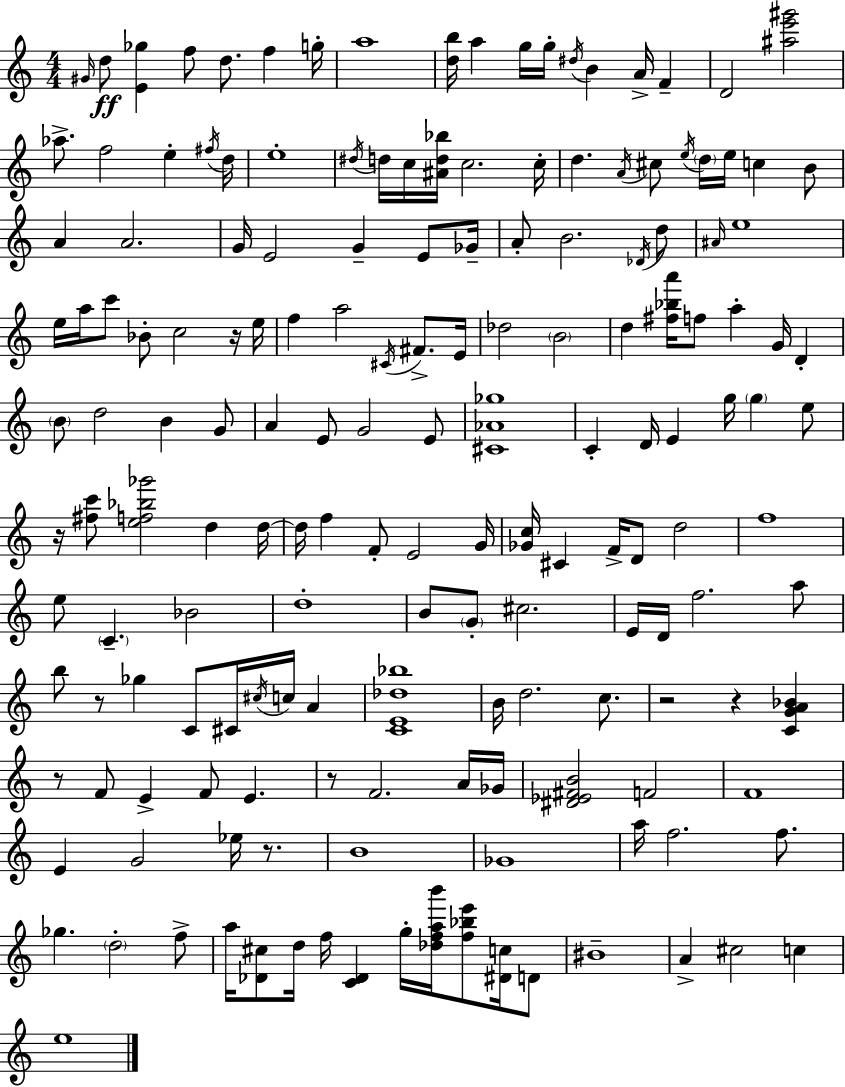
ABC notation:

X:1
T:
M:4/4
L:1/8
K:C
{^G/2} !ff!d [E_g]2 f d3/2 f2 .=g/2 | a8 | [db]/2 a2 g/2 .g/2 {/^d/2} B2 !accent!A/2 !tenuto!F2 | D4 [^ae'^g']4 |
!accent!_a3/2 f4 .e2 {/^f/2} d/2 | .e8 | {/^d/2} =d/2 c/2 [^A=d_b]/2 c6 .c/2 | d3 {/A/2} ^c {/e/2} d/2 e/2 =c2 B |
A2 A6 | G/2 E4 !tenuto!G2 E !tenuto!_G/2 | .A B6 {/_D/2} =d | {^A/2} e8 |
e/2 a/2 c' ._B c4 z/2 e/2 | f2 a4 {/^C/2} !accent!^F3/2 E/2 | _d4 B4 | d2 [^f_ba']/2 =f .a2 G/2 .D2 |
B d4 B2 G | A2 E G4 E | [^C_A_g]8 | .C2 D/2 E2 g/2 g2 e |
z/2 [^fc'] [e=f_b_g']4 d2 d/2- | d/2 f2 .F E4 G/2 | [_Gc]/2 ^C2 !accent!F/2 D d4 | f8 |
e !tenuto!C3 _B4 | .d8 | B .G ^c6 | E/2 D/2 f6 a |
b z _g2 C ^C/2 {/^c/2} =c/2 A2 | [CE_d_b]8 | B/2 d6 c3/2 | z4 z2 [CGA_B]2 |
z F !accent!E2 F E3 | z F6 A/2 _G/2 | [^D_E^FB]4 =F4 | F8 |
E2 G4 _e/2 z3/2 | B8 | _G8 | a/2 f6 f3/2 |
_g3 .d4 !accent!f | a/2 [_D^c] =d/2 f/2 [=C_D]2 .g/2 [_dfab']/2 [f_be'] [^D=c]/2 =D | !tenuto!^B8 | !accent!A2 ^c4 =c2 |
e8 |]